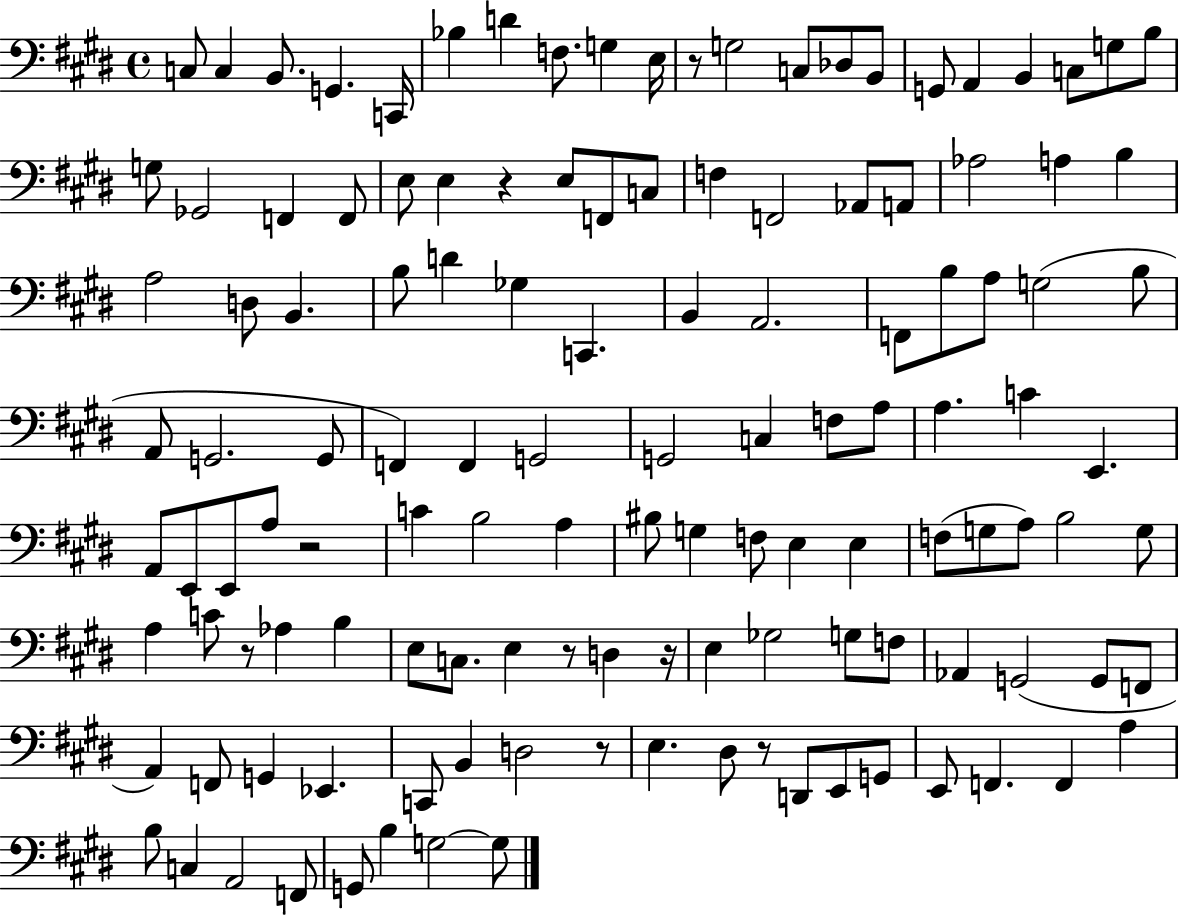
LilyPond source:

{
  \clef bass
  \time 4/4
  \defaultTimeSignature
  \key e \major
  c8 c4 b,8. g,4. c,16 | bes4 d'4 f8. g4 e16 | r8 g2 c8 des8 b,8 | g,8 a,4 b,4 c8 g8 b8 | \break g8 ges,2 f,4 f,8 | e8 e4 r4 e8 f,8 c8 | f4 f,2 aes,8 a,8 | aes2 a4 b4 | \break a2 d8 b,4. | b8 d'4 ges4 c,4. | b,4 a,2. | f,8 b8 a8 g2( b8 | \break a,8 g,2. g,8 | f,4) f,4 g,2 | g,2 c4 f8 a8 | a4. c'4 e,4. | \break a,8 e,8 e,8 a8 r2 | c'4 b2 a4 | bis8 g4 f8 e4 e4 | f8( g8 a8) b2 g8 | \break a4 c'8 r8 aes4 b4 | e8 c8. e4 r8 d4 r16 | e4 ges2 g8 f8 | aes,4 g,2( g,8 f,8 | \break a,4) f,8 g,4 ees,4. | c,8 b,4 d2 r8 | e4. dis8 r8 d,8 e,8 g,8 | e,8 f,4. f,4 a4 | \break b8 c4 a,2 f,8 | g,8 b4 g2~ g8 | \bar "|."
}